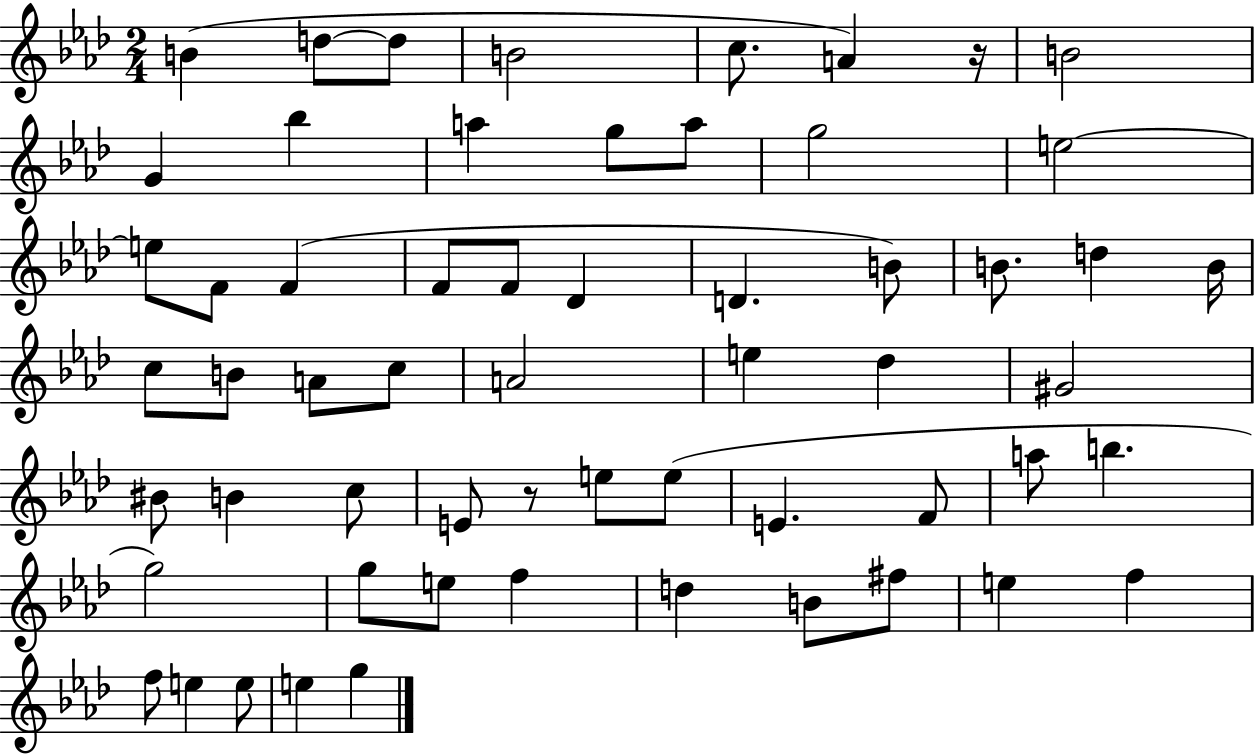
B4/q D5/e D5/e B4/h C5/e. A4/q R/s B4/h G4/q Bb5/q A5/q G5/e A5/e G5/h E5/h E5/e F4/e F4/q F4/e F4/e Db4/q D4/q. B4/e B4/e. D5/q B4/s C5/e B4/e A4/e C5/e A4/h E5/q Db5/q G#4/h B#4/e B4/q C5/e E4/e R/e E5/e E5/e E4/q. F4/e A5/e B5/q. G5/h G5/e E5/e F5/q D5/q B4/e F#5/e E5/q F5/q F5/e E5/q E5/e E5/q G5/q